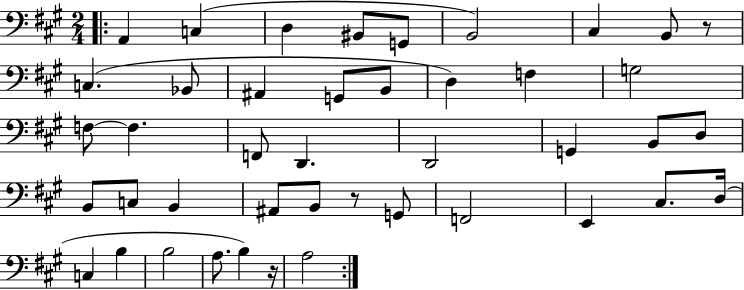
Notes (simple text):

A2/q C3/q D3/q B#2/e G2/e B2/h C#3/q B2/e R/e C3/q. Bb2/e A#2/q G2/e B2/e D3/q F3/q G3/h F3/e F3/q. F2/e D2/q. D2/h G2/q B2/e D3/e B2/e C3/e B2/q A#2/e B2/e R/e G2/e F2/h E2/q C#3/e. D3/s C3/q B3/q B3/h A3/e. B3/q R/s A3/h